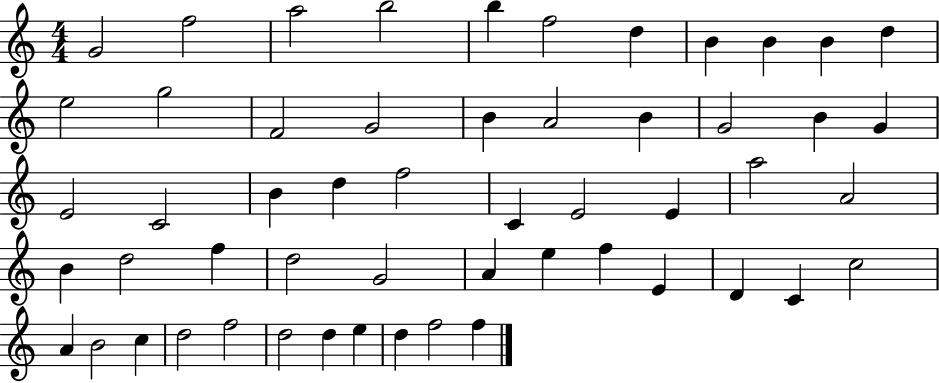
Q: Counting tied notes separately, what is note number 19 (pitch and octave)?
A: G4